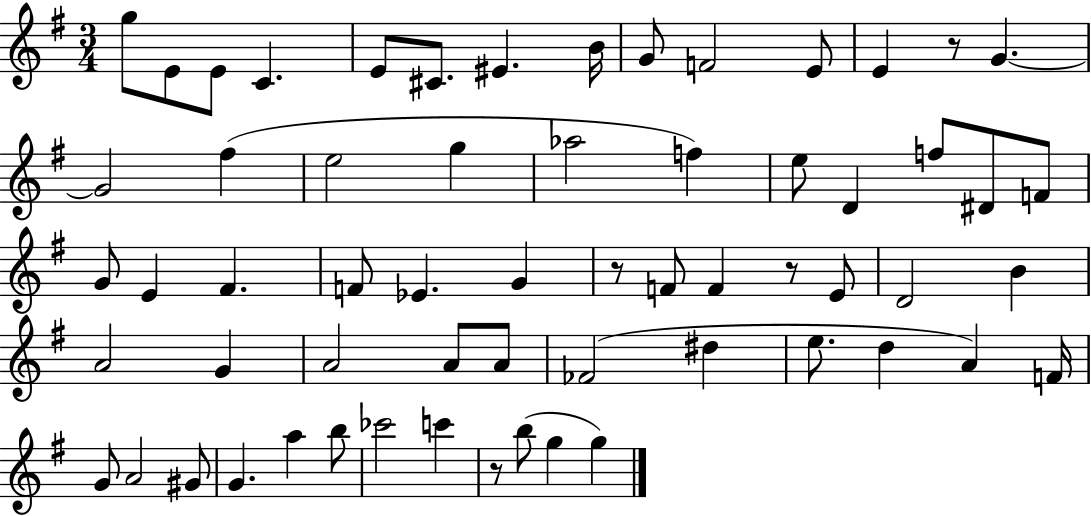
G5/e E4/e E4/e C4/q. E4/e C#4/e. E#4/q. B4/s G4/e F4/h E4/e E4/q R/e G4/q. G4/h F#5/q E5/h G5/q Ab5/h F5/q E5/e D4/q F5/e D#4/e F4/e G4/e E4/q F#4/q. F4/e Eb4/q. G4/q R/e F4/e F4/q R/e E4/e D4/h B4/q A4/h G4/q A4/h A4/e A4/e Fb4/h D#5/q E5/e. D5/q A4/q F4/s G4/e A4/h G#4/e G4/q. A5/q B5/e Cb6/h C6/q R/e B5/e G5/q G5/q